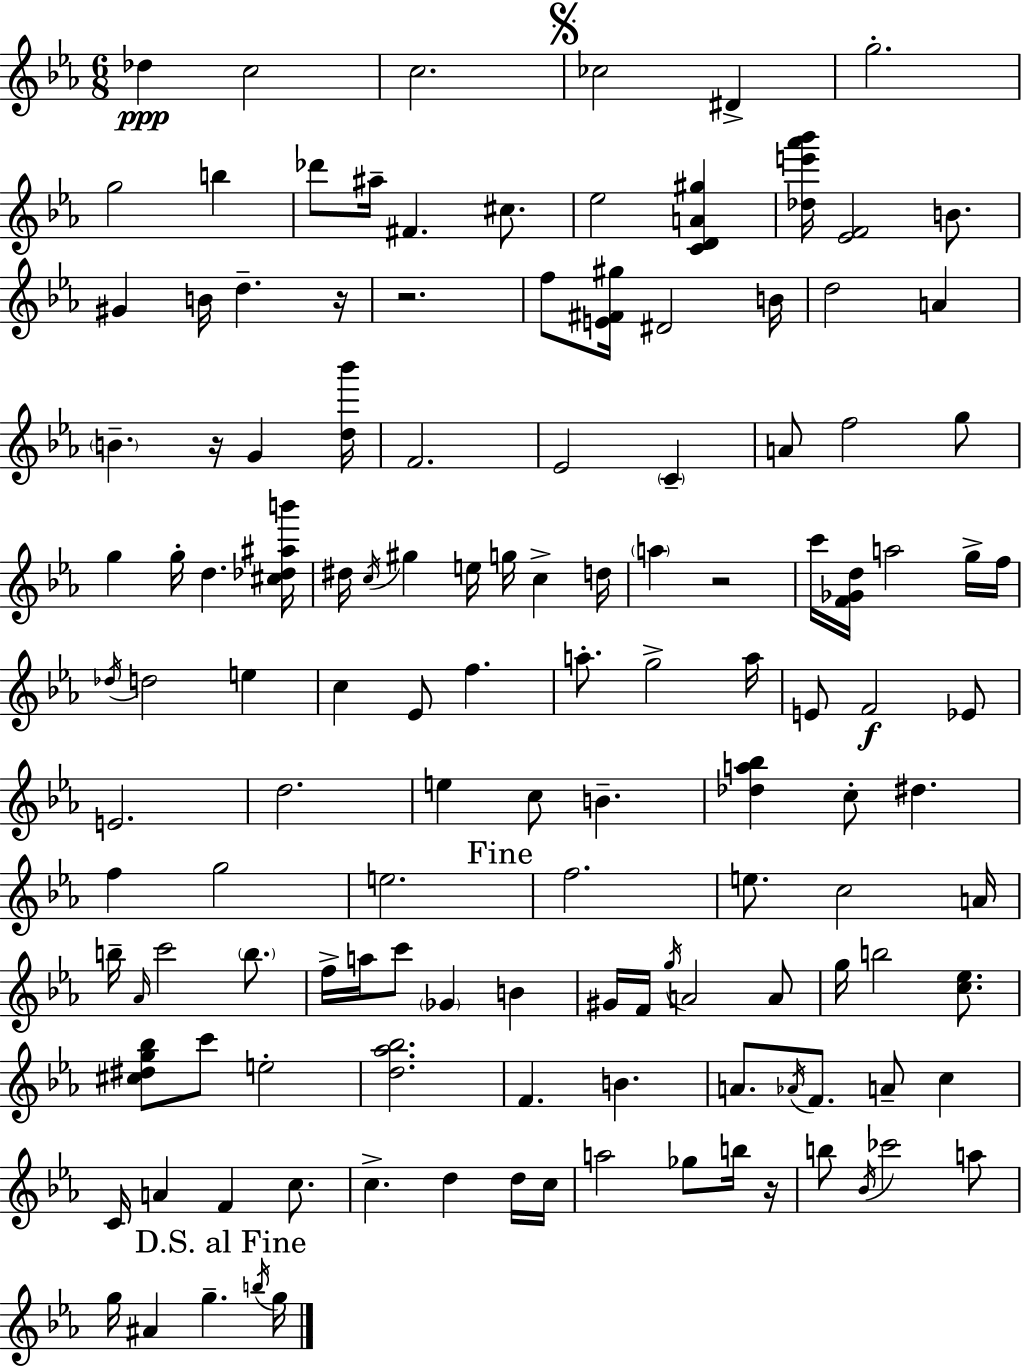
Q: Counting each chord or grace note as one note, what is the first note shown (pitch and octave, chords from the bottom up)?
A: Db5